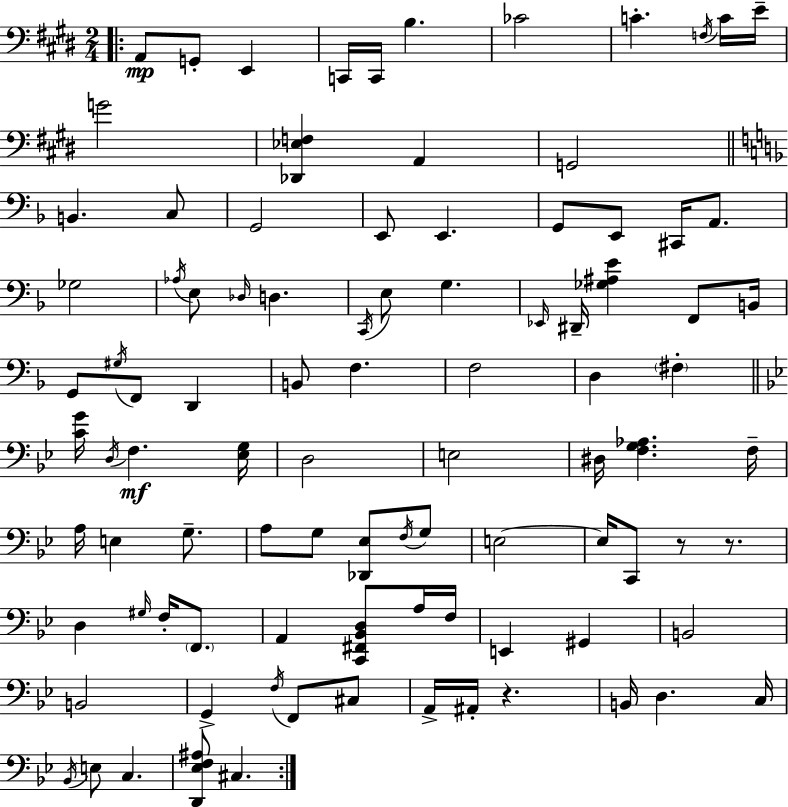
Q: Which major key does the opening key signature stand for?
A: E major